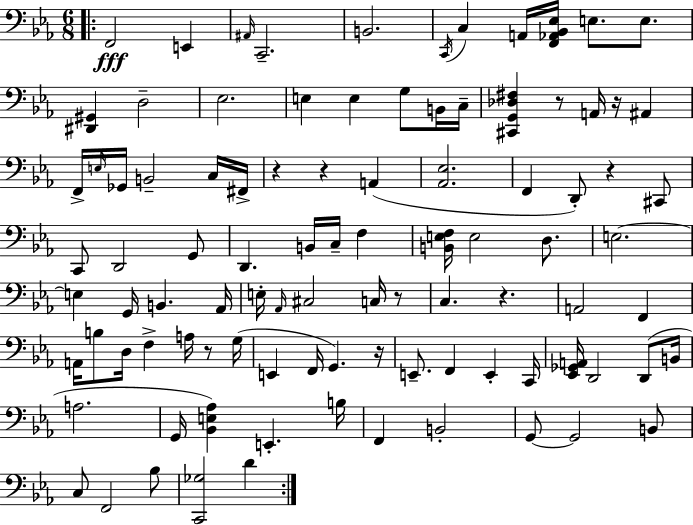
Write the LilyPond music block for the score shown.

{
  \clef bass
  \numericTimeSignature
  \time 6/8
  \key ees \major
  \repeat volta 2 { \bar ".|:" f,2\fff e,4 | \grace { ais,16 } c,2.-- | b,2. | \acciaccatura { c,16 } c4 a,16 <f, aes, bes, ees>16 e8. e8. | \break <dis, gis,>4 d2-- | ees2. | e4 e4 g8 b,16 c16-- | <cis, g, des fis>4 r8 a,16 r16 ais,4 | \break f,16-> \grace { e16 } ges,16 b,2-- c16 fis,16-> | r4 r4 a,4( | <aes, ees>2. | f,4 d,8-.) r4 cis,8 | \break c,8 d,2 g,8 | d,4. b,16 c16-- f4 | <b, e f>16 e2 d8. | e2.~ | \break e4 g,16 b,4. aes,16 | e16-. \grace { aes,16 } cis2 c16 r8 | c4. r4. | a,2 f,4 | \break a,16 b8 d16 f4-> a16 r8 g16( | e,4 f,16 g,4.) r16 | e,8.-- f,4 e,4-. c,16 | <ees, ges, a,>16 d,2 d,8( b,16 | \break a2. | g,16 <bes, e aes>4) e,4.-. b16 | f,4 b,2-. | g,8~ g,2 b,8 | \break c8 f,2 bes8 | <c, ges>2 d'4 | }
}